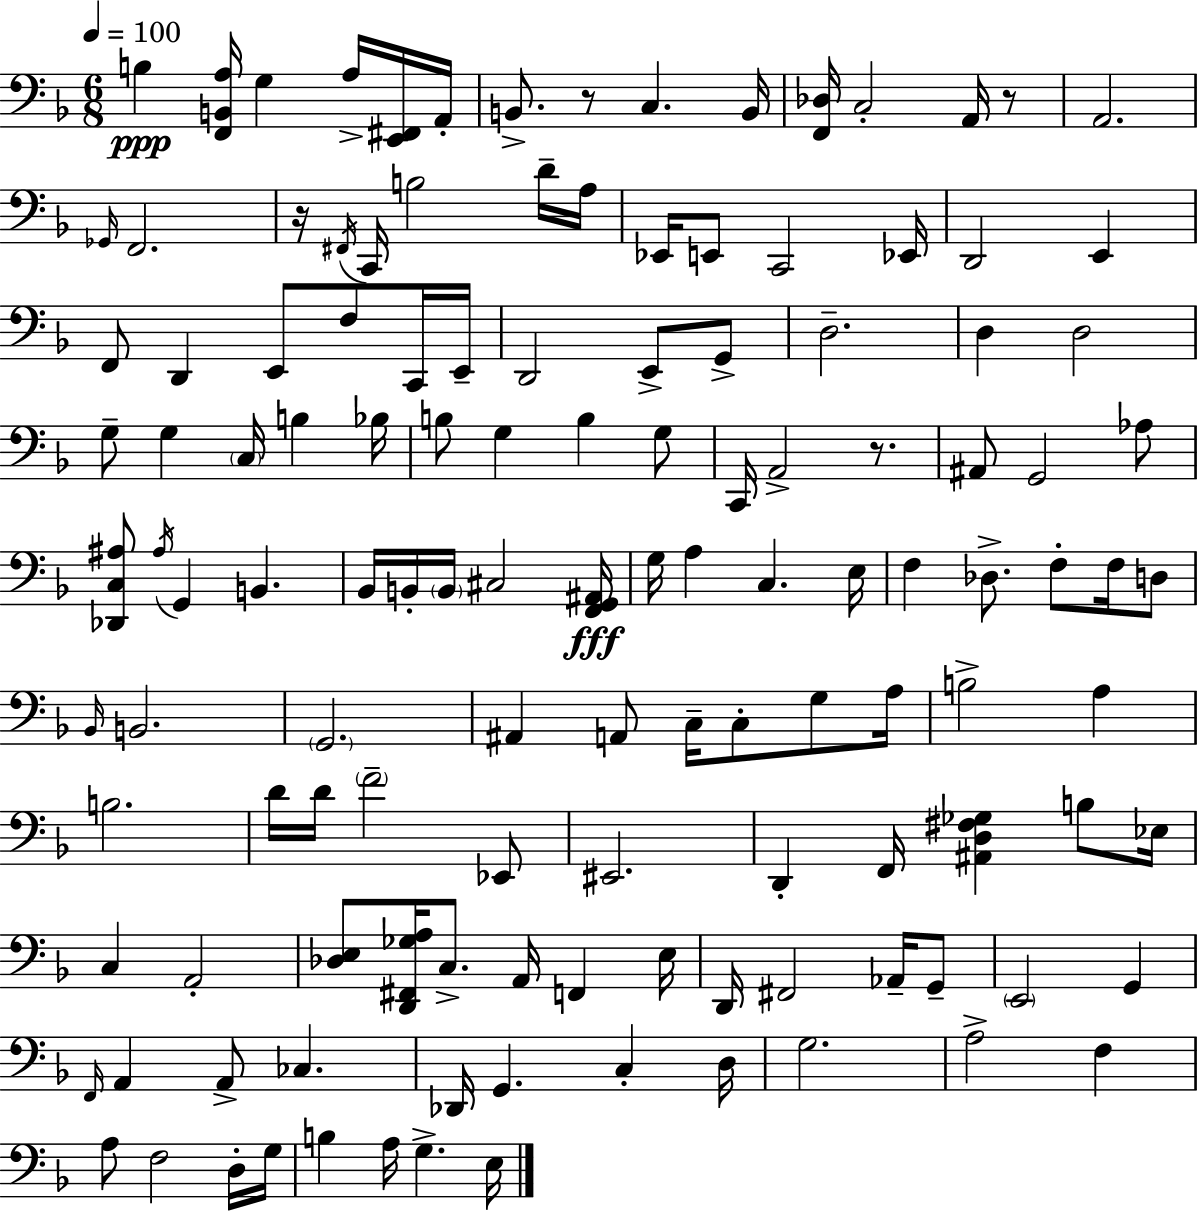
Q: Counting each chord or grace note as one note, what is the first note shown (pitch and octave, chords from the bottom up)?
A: B3